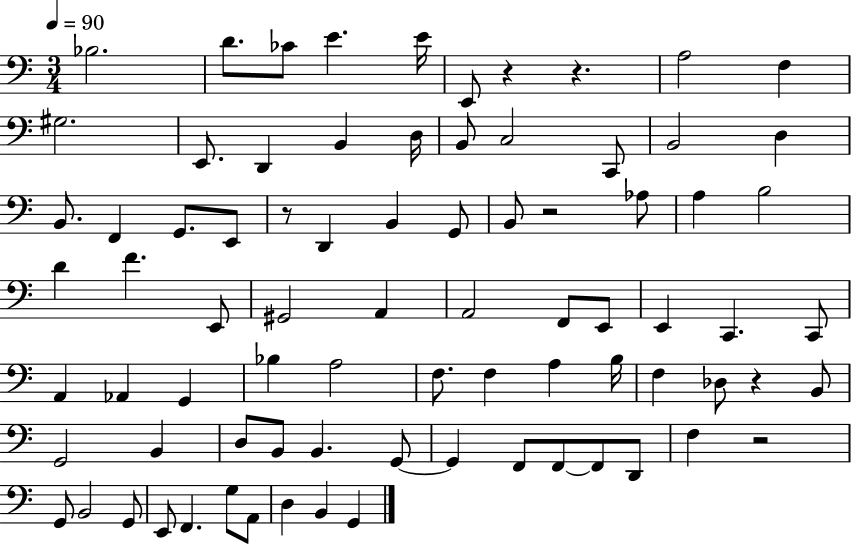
{
  \clef bass
  \numericTimeSignature
  \time 3/4
  \key c \major
  \tempo 4 = 90
  bes2. | d'8. ces'8 e'4. e'16 | e,8 r4 r4. | a2 f4 | \break gis2. | e,8. d,4 b,4 d16 | b,8 c2 c,8 | b,2 d4 | \break b,8. f,4 g,8. e,8 | r8 d,4 b,4 g,8 | b,8 r2 aes8 | a4 b2 | \break d'4 f'4. e,8 | gis,2 a,4 | a,2 f,8 e,8 | e,4 c,4. c,8 | \break a,4 aes,4 g,4 | bes4 a2 | f8. f4 a4 b16 | f4 des8 r4 b,8 | \break g,2 b,4 | d8 b,8 b,4. g,8~ | g,4 f,8 f,8~ f,8 d,8 | f4 r2 | \break g,8 b,2 g,8 | e,8 f,4. g8 a,8 | d4 b,4 g,4 | \bar "|."
}